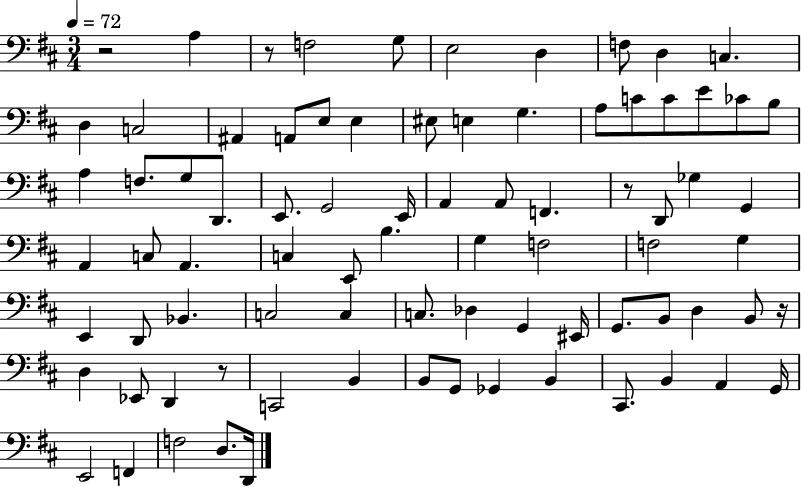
R/h A3/q R/e F3/h G3/e E3/h D3/q F3/e D3/q C3/q. D3/q C3/h A#2/q A2/e E3/e E3/q E#3/e E3/q G3/q. A3/e C4/e C4/e E4/e Cb4/e B3/e A3/q F3/e. G3/e D2/e. E2/e. G2/h E2/s A2/q A2/e F2/q. R/e D2/e Gb3/q G2/q A2/q C3/e A2/q. C3/q E2/e B3/q. G3/q F3/h F3/h G3/q E2/q D2/e Bb2/q. C3/h C3/q C3/e. Db3/q G2/q E#2/s G2/e. B2/e D3/q B2/e R/s D3/q Eb2/e D2/q R/e C2/h B2/q B2/e G2/e Gb2/q B2/q C#2/e. B2/q A2/q G2/s E2/h F2/q F3/h D3/e. D2/s